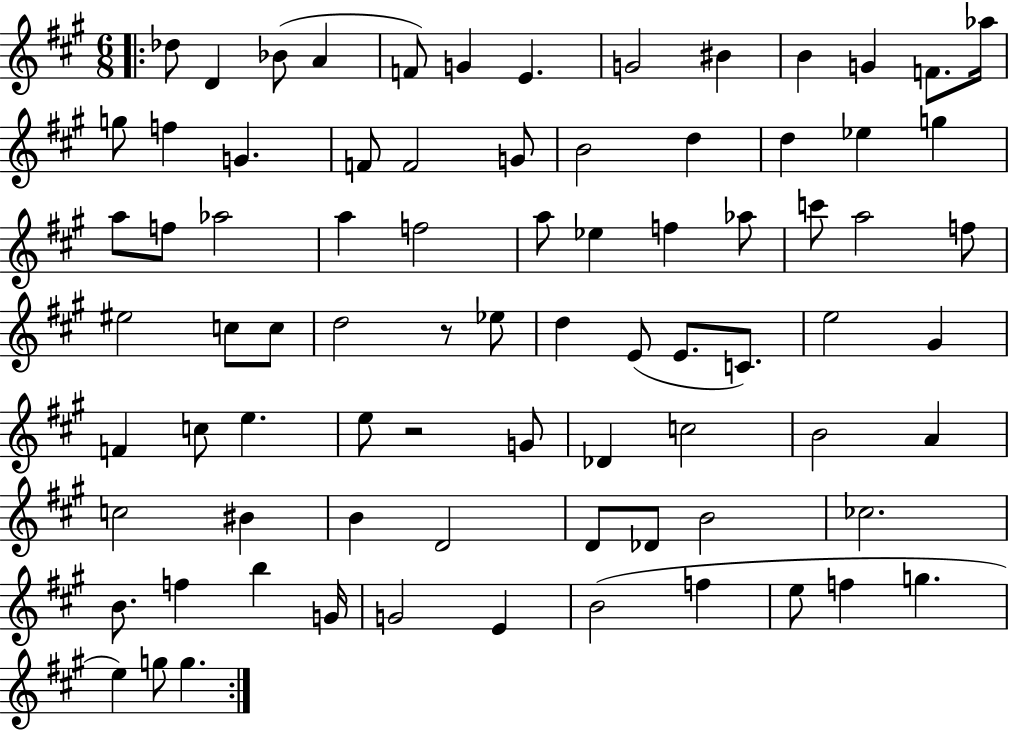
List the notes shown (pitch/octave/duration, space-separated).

Db5/e D4/q Bb4/e A4/q F4/e G4/q E4/q. G4/h B#4/q B4/q G4/q F4/e. Ab5/s G5/e F5/q G4/q. F4/e F4/h G4/e B4/h D5/q D5/q Eb5/q G5/q A5/e F5/e Ab5/h A5/q F5/h A5/e Eb5/q F5/q Ab5/e C6/e A5/h F5/e E#5/h C5/e C5/e D5/h R/e Eb5/e D5/q E4/e E4/e. C4/e. E5/h G#4/q F4/q C5/e E5/q. E5/e R/h G4/e Db4/q C5/h B4/h A4/q C5/h B#4/q B4/q D4/h D4/e Db4/e B4/h Cb5/h. B4/e. F5/q B5/q G4/s G4/h E4/q B4/h F5/q E5/e F5/q G5/q. E5/q G5/e G5/q.